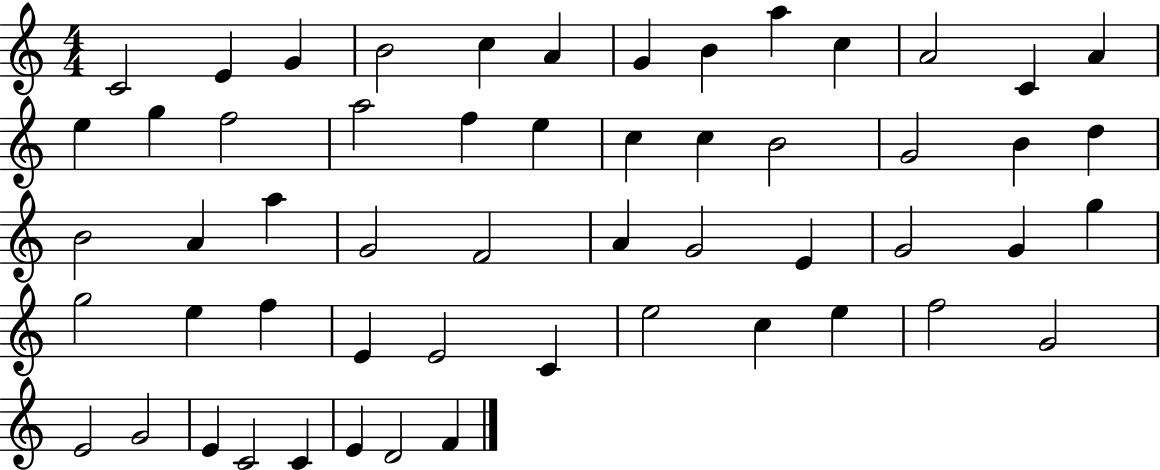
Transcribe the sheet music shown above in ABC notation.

X:1
T:
M:4/4
L:1/8
K:C
C4 E2 G2 | B4 c2 A2 | G2 B2 a2 c2 | A4 C2 A2 |
e2 g2 f4 | a4 f2 e2 | c2 c2 B4 | G4 B2 d2 |
B4 A2 a2 | G4 F4 | A2 G4 E2 | G4 G2 g2 |
g4 e2 f2 | E2 E4 C2 | e4 c2 e2 | f4 G4 |
E4 G4 | E2 C4 C2 | E2 D4 F2 |]